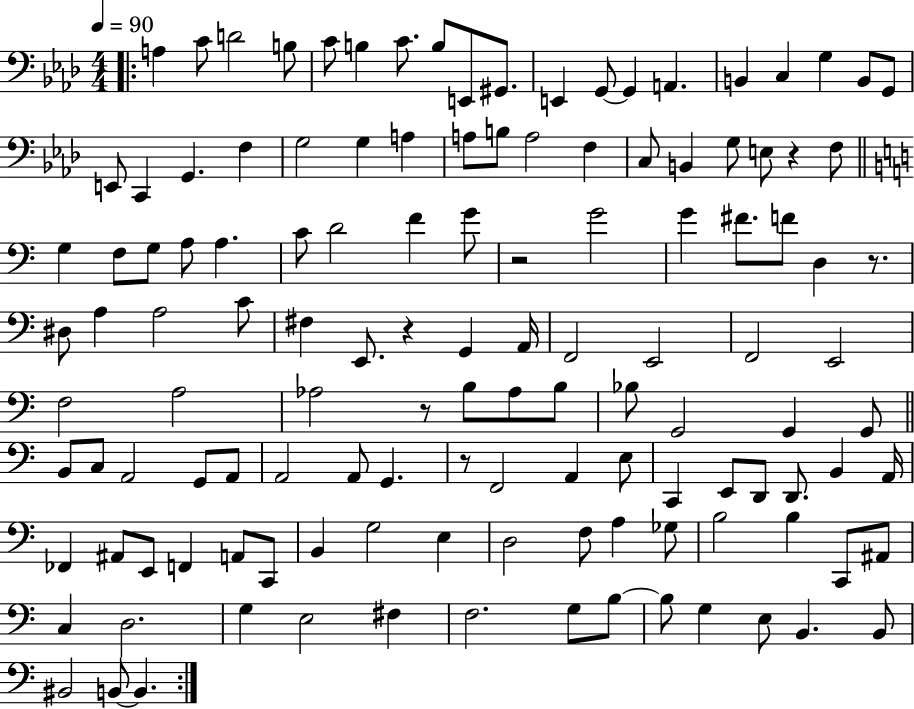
X:1
T:
M:4/4
L:1/8
Q:1/4=90
K:Ab clef=bass
|: =A,2 C =D4 =B, | C =B,2 C3/2 =B, =E,, ^G,,3/2 | =E,,2 G,,- G,,2 =A,,3 | =B,,2 C,2 G,2 =B,, G,, |
=E,, C,,2 G,,3 F,2 | G,4 G,2 =A,2 | =A, =B, =A,4 F,2 | C, =B,,2 G, =E, z2 F, ||
K:Am clef=bass
G,2 F, G, A, A,3 | C D4 F2 G | z4 G4 | G2 ^F3/2 =F D,2 z3/2 |
^D, A,2 A,4 C | ^F,2 E,,3/2 z2 G,,2 A,,/2 | F,,4 E,,4 | F,,4 E,,4 |
F,4 A,4 | _A,4 z B, _A, B, | _B, G,,4 G,,2 G,, ||
K:C clef=bass
B,, C, A,,4 G,, A,, | A,,4 A,, G,,3 | z F,,4 A,,2 E, | C,,2 E,, D,, D,,3/2 B,,2 A,,/2 |
_F,,2 ^A,, E,, =F,,2 =A,, C,, | B,,2 G,4 E,2 | D,4 F, A,2 _G, | B,4 B,2 C,, ^A,, |
C,2 D,6 | G,2 E,4 ^F,2 | F,6 G, B,- | B, G,2 E, B,,3 B,, |
^B,,4 =B,,- =B,,3 :|